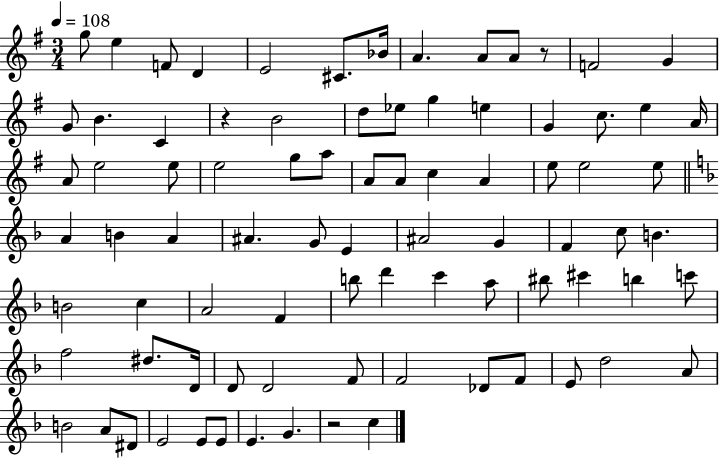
{
  \clef treble
  \numericTimeSignature
  \time 3/4
  \key g \major
  \tempo 4 = 108
  g''8 e''4 f'8 d'4 | e'2 cis'8. bes'16 | a'4. a'8 a'8 r8 | f'2 g'4 | \break g'8 b'4. c'4 | r4 b'2 | d''8 ees''8 g''4 e''4 | g'4 c''8. e''4 a'16 | \break a'8 e''2 e''8 | e''2 g''8 a''8 | a'8 a'8 c''4 a'4 | e''8 e''2 e''8 | \break \bar "||" \break \key d \minor a'4 b'4 a'4 | ais'4. g'8 e'4 | ais'2 g'4 | f'4 c''8 b'4. | \break b'2 c''4 | a'2 f'4 | b''8 d'''4 c'''4 a''8 | bis''8 cis'''4 b''4 c'''8 | \break f''2 dis''8. d'16 | d'8 d'2 f'8 | f'2 des'8 f'8 | e'8 d''2 a'8 | \break b'2 a'8 dis'8 | e'2 e'8 e'8 | e'4. g'4. | r2 c''4 | \break \bar "|."
}